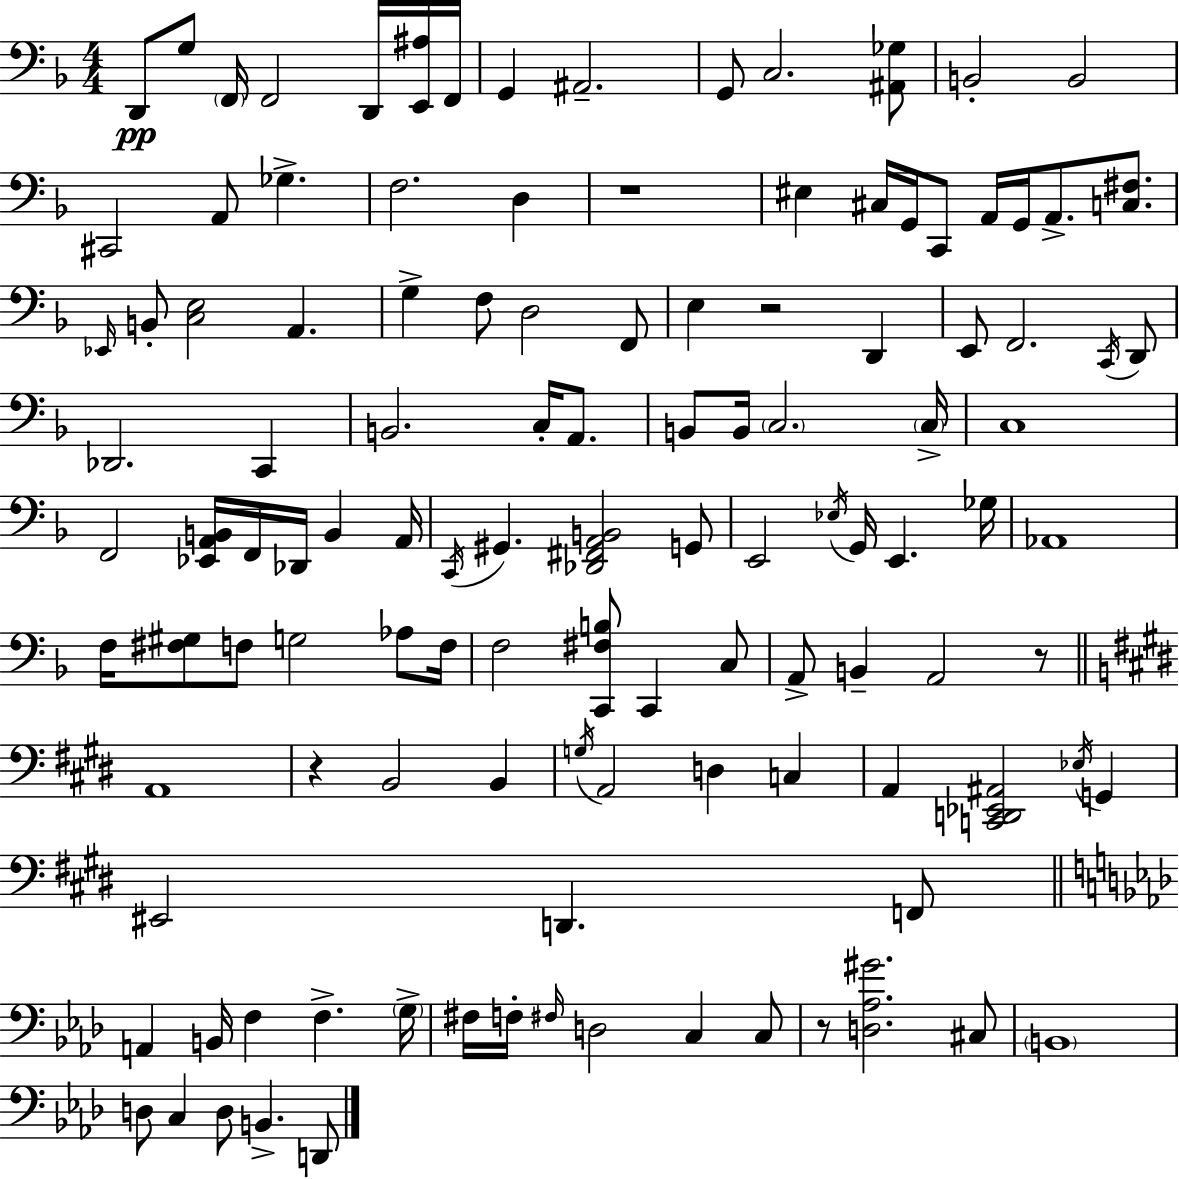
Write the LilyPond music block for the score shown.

{
  \clef bass
  \numericTimeSignature
  \time 4/4
  \key d \minor
  d,8\pp g8 \parenthesize f,16 f,2 d,16 <e, ais>16 f,16 | g,4 ais,2.-- | g,8 c2. <ais, ges>8 | b,2-. b,2 | \break cis,2 a,8 ges4.-> | f2. d4 | r1 | eis4 cis16 g,16 c,8 a,16 g,16 a,8.-> <c fis>8. | \break \grace { ees,16 } b,8-. <c e>2 a,4. | g4-> f8 d2 f,8 | e4 r2 d,4 | e,8 f,2. \acciaccatura { c,16 } d,8 | \break des,2. c,4 | b,2. c16-. a,8. | b,8 b,16 \parenthesize c2. \parenthesize c16-> | c1 | \break f,2 <ees, a, b,>16 f,16 des,16 b,4 a,16 | \acciaccatura { c,16 } gis,4. <des, fis, a, b,>2 g,8 | e,2 \acciaccatura { ees16 } g,16 e,4. ges16 | aes,1 | \break f16 <fis gis>8 f8 g2 aes8 f16 | f2 <c, fis b>8 c,4 c8 | a,8-> b,4-- a,2 r8 | \bar "||" \break \key e \major a,1 | r4 b,2 b,4 | \acciaccatura { g16 } a,2 d4 c4 | a,4 <c, d, ees, ais,>2 \acciaccatura { ees16 } g,4 | \break eis,2 d,4. f,8 | \bar "||" \break \key f \minor a,4 b,16 f4 f4.-> \parenthesize g16-> | fis16 f16-. \grace { fis16 } d2 c4 c8 | r8 <d aes gis'>2. cis8 | \parenthesize b,1 | \break d8 c4 d8 b,4.-> d,8 | \bar "|."
}